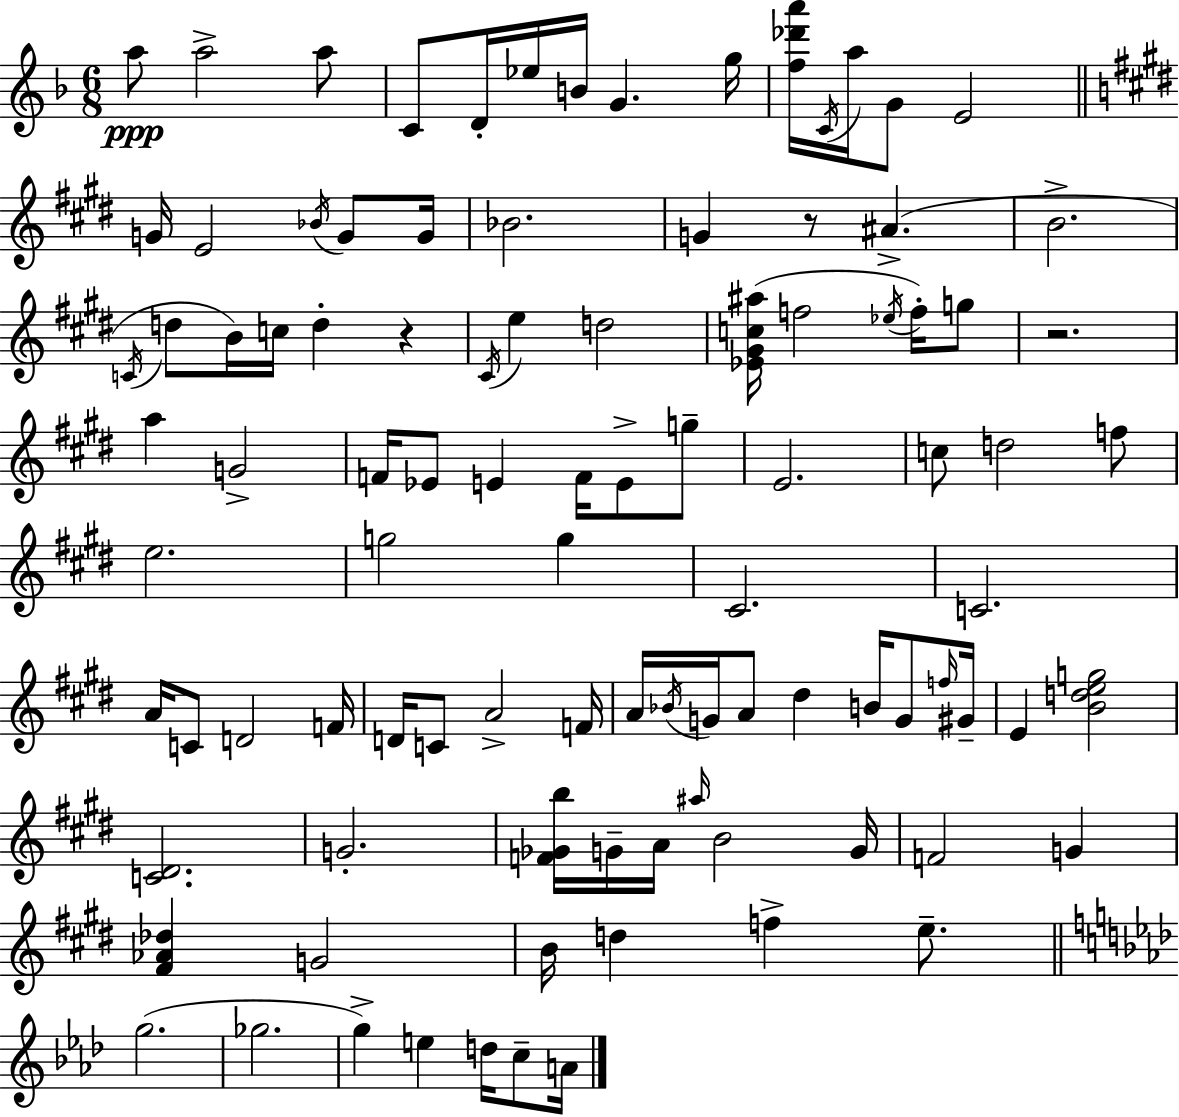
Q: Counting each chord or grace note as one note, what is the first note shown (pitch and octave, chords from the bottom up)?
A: A5